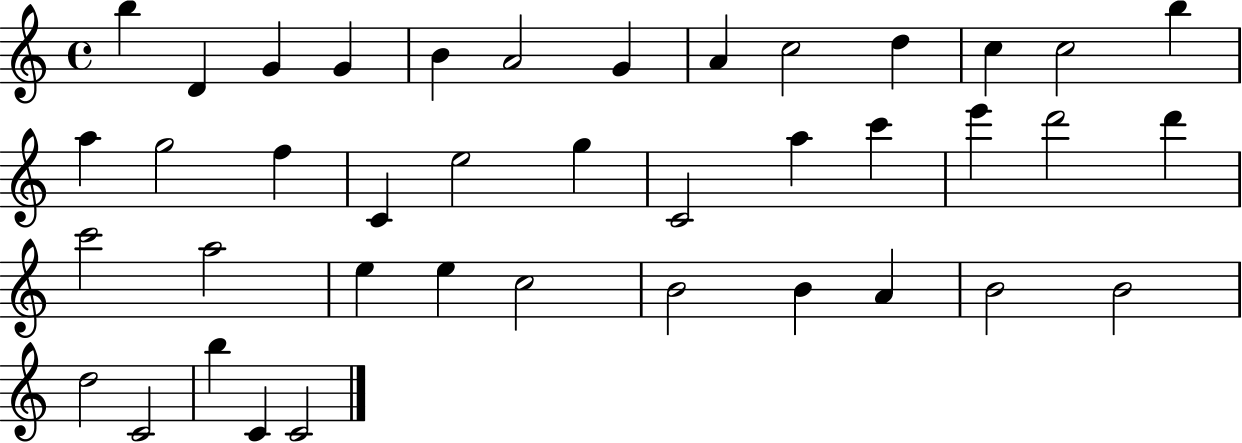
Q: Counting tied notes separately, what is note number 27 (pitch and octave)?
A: A5